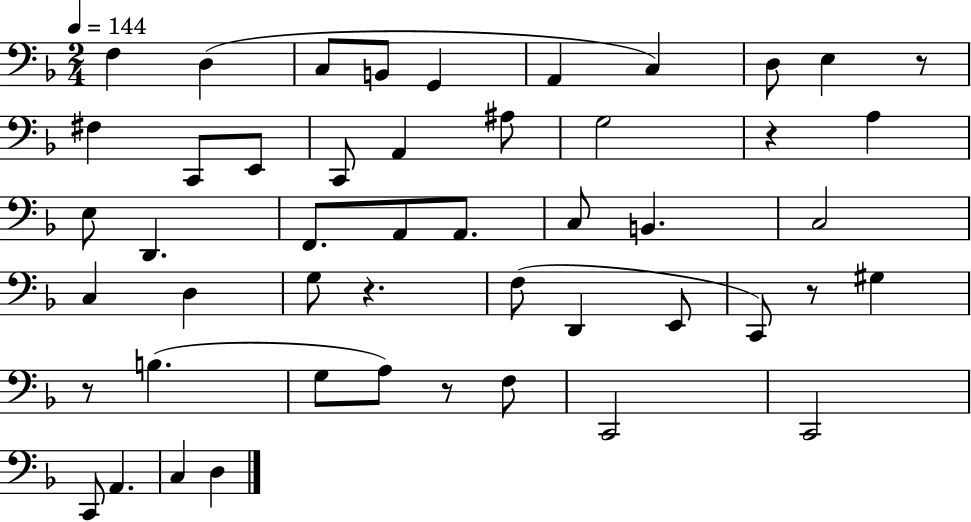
X:1
T:
M:2/4
L:1/8
Q:1/4=144
K:F clef=bass
F,2 (D,2 | C, =B,, G,,2 | A,,2 C,2) | D, E,2 z |
^F,2 C,, E,, | C,, A,,2 ^A, | G,4 | z2 A,2 |
E, D,,3 | F,,3/2 A,, A,,3/2 | C, =B,,3 | C,4 |
C,2 D,2 | G, z3 | (F, D,,2 E,, | C,,) z ^G,2 |
z (=B,3 | G, A,) z F, | C,,4 | C,,4 |
C,, A,,3 | C,2 D,2 |]